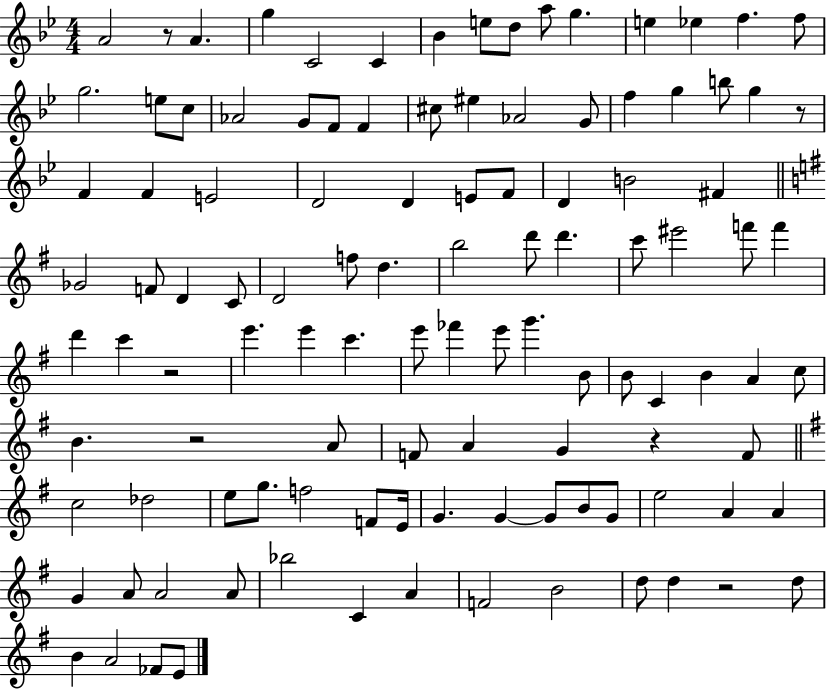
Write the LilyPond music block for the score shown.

{
  \clef treble
  \numericTimeSignature
  \time 4/4
  \key bes \major
  a'2 r8 a'4. | g''4 c'2 c'4 | bes'4 e''8 d''8 a''8 g''4. | e''4 ees''4 f''4. f''8 | \break g''2. e''8 c''8 | aes'2 g'8 f'8 f'4 | cis''8 eis''4 aes'2 g'8 | f''4 g''4 b''8 g''4 r8 | \break f'4 f'4 e'2 | d'2 d'4 e'8 f'8 | d'4 b'2 fis'4 | \bar "||" \break \key e \minor ges'2 f'8 d'4 c'8 | d'2 f''8 d''4. | b''2 d'''8 d'''4. | c'''8 eis'''2 f'''8 f'''4 | \break d'''4 c'''4 r2 | e'''4. e'''4 c'''4. | e'''8 fes'''4 e'''8 g'''4. b'8 | b'8 c'4 b'4 a'4 c''8 | \break b'4. r2 a'8 | f'8 a'4 g'4 r4 f'8 | \bar "||" \break \key e \minor c''2 des''2 | e''8 g''8. f''2 f'8 e'16 | g'4. g'4~ g'8 b'8 g'8 | e''2 a'4 a'4 | \break g'4 a'8 a'2 a'8 | bes''2 c'4 a'4 | f'2 b'2 | d''8 d''4 r2 d''8 | \break b'4 a'2 fes'8 e'8 | \bar "|."
}